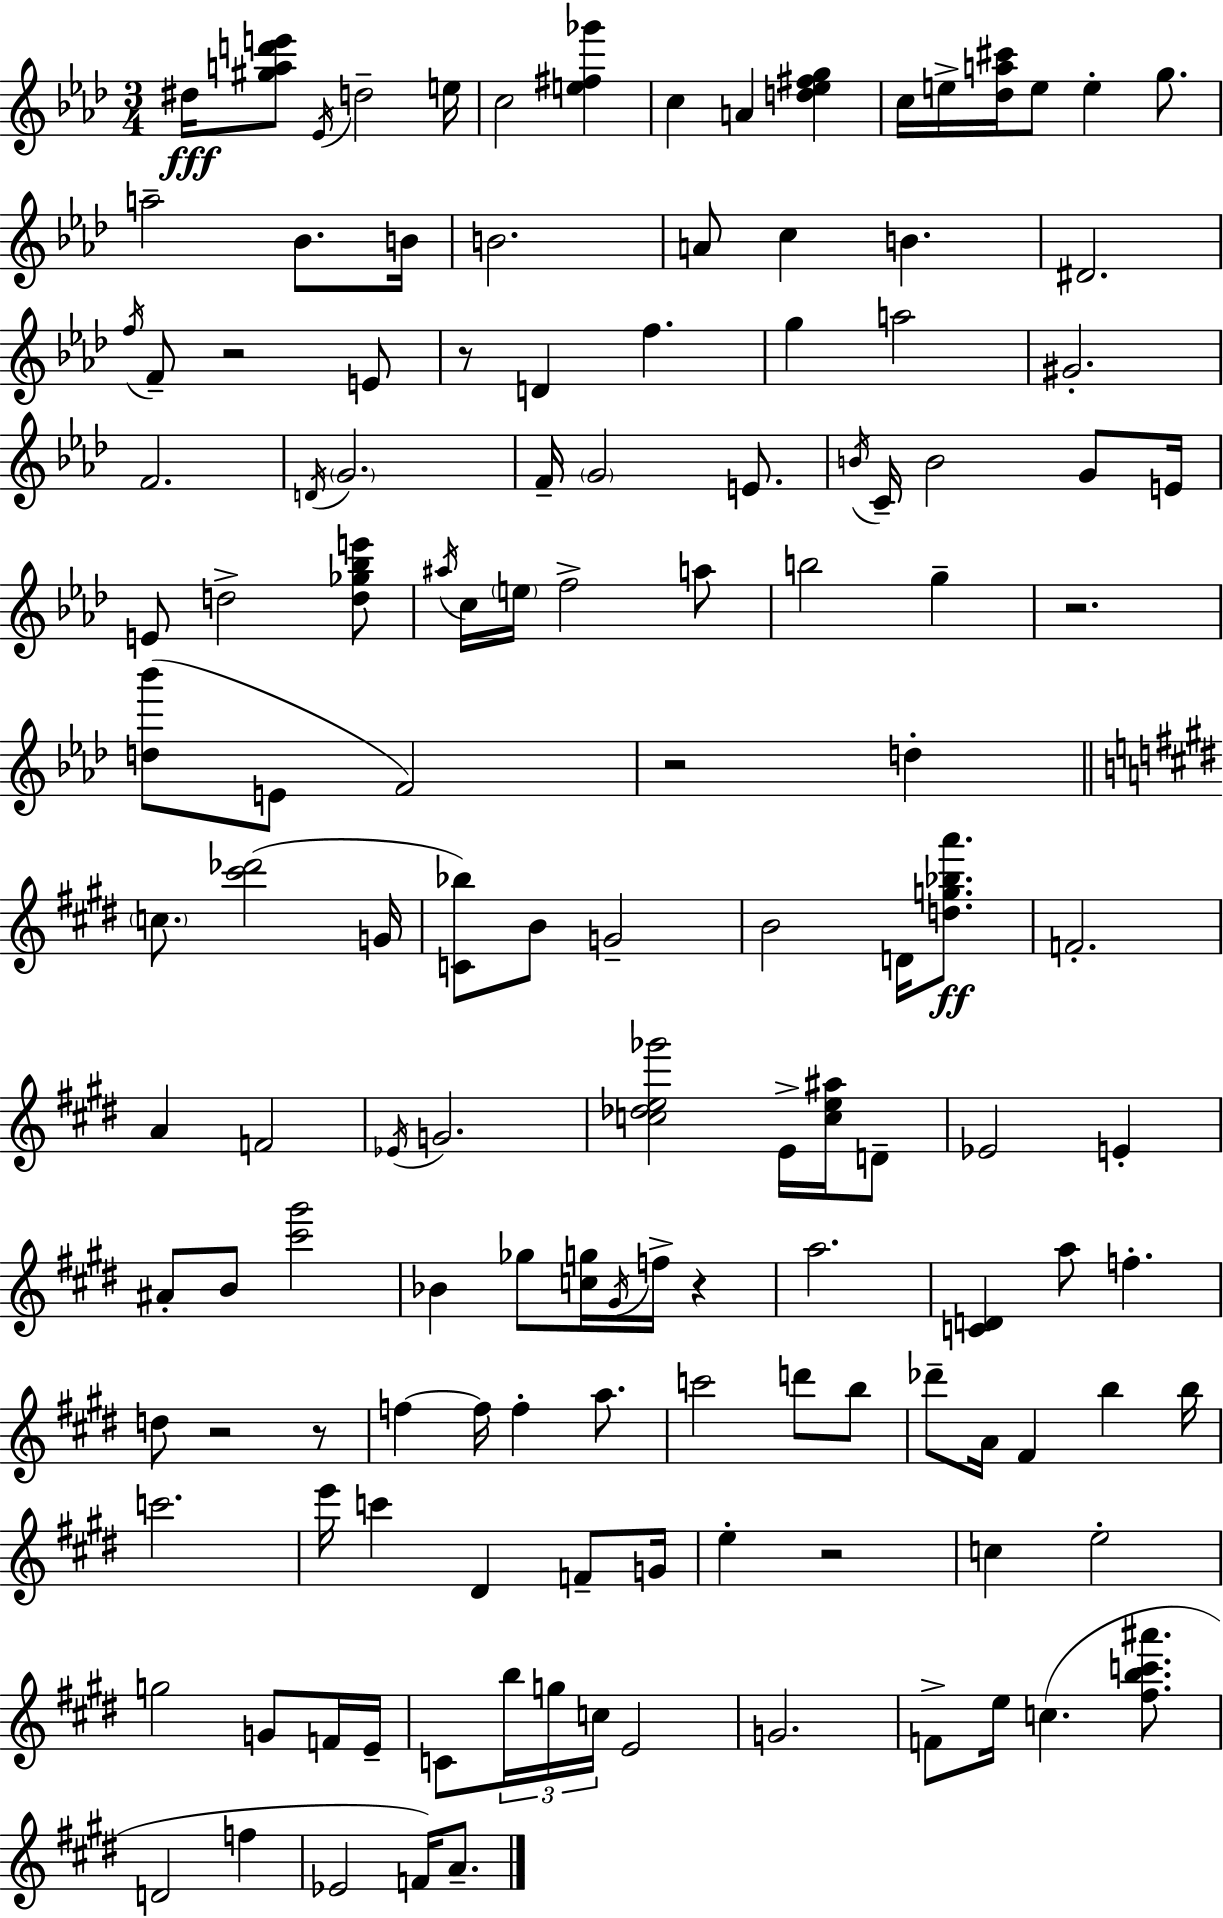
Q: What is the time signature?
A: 3/4